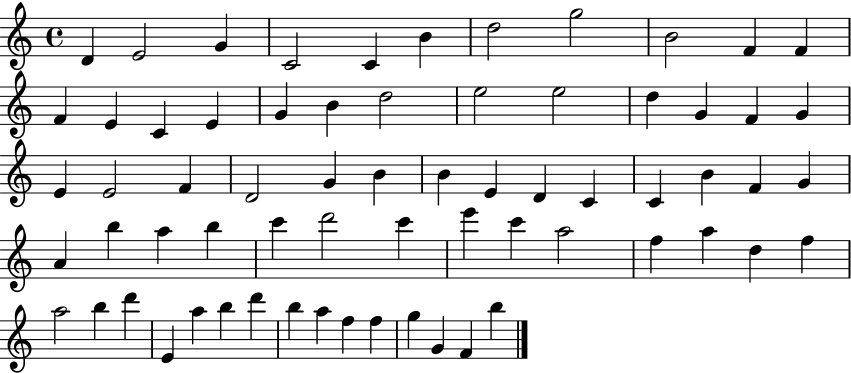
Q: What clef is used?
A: treble